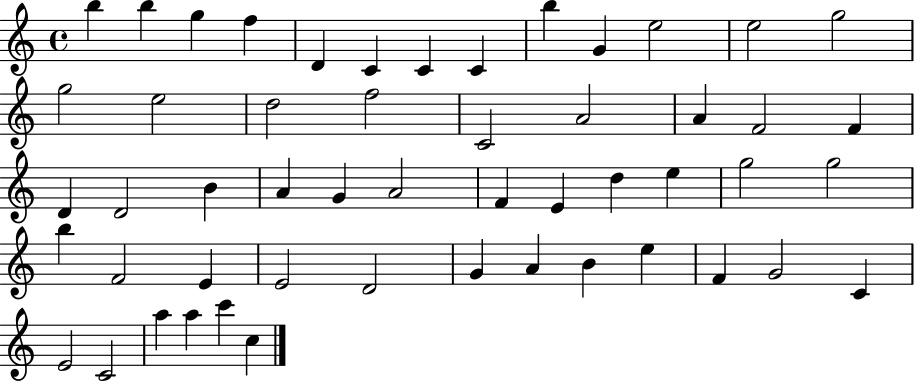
B5/q B5/q G5/q F5/q D4/q C4/q C4/q C4/q B5/q G4/q E5/h E5/h G5/h G5/h E5/h D5/h F5/h C4/h A4/h A4/q F4/h F4/q D4/q D4/h B4/q A4/q G4/q A4/h F4/q E4/q D5/q E5/q G5/h G5/h B5/q F4/h E4/q E4/h D4/h G4/q A4/q B4/q E5/q F4/q G4/h C4/q E4/h C4/h A5/q A5/q C6/q C5/q